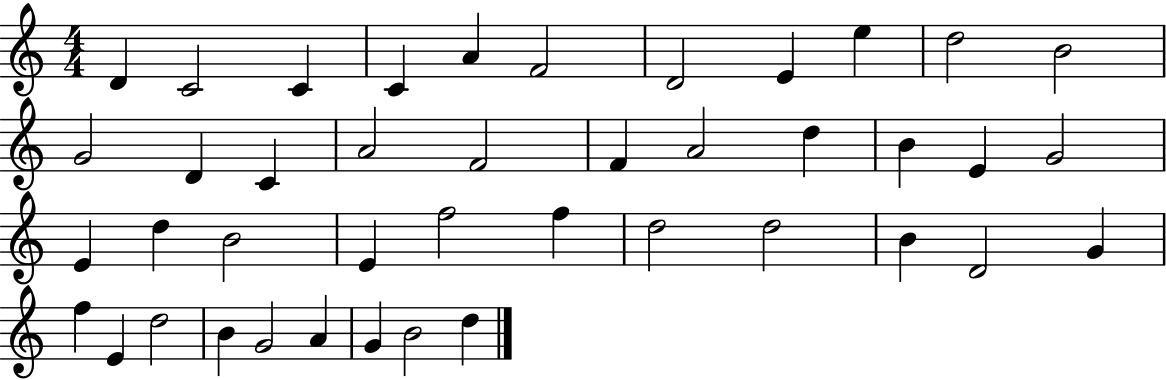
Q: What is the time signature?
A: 4/4